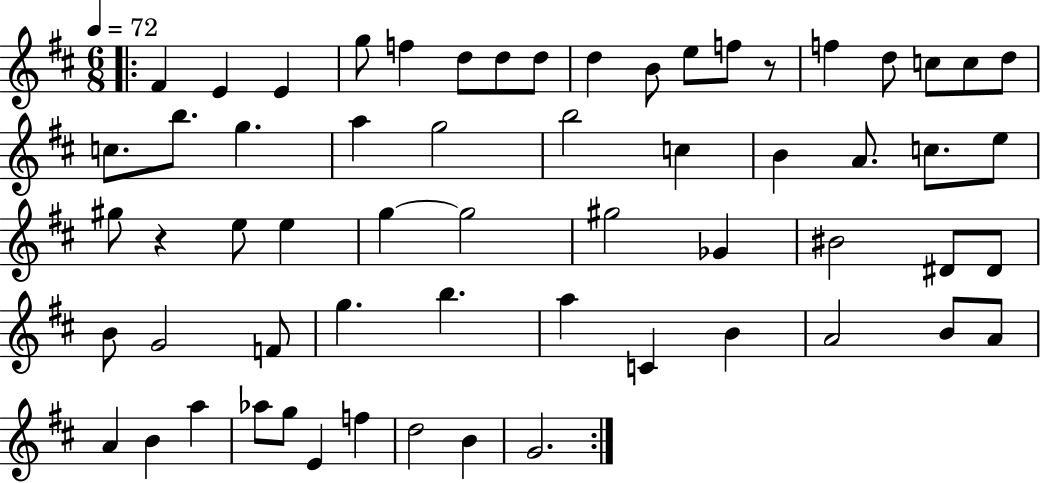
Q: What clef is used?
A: treble